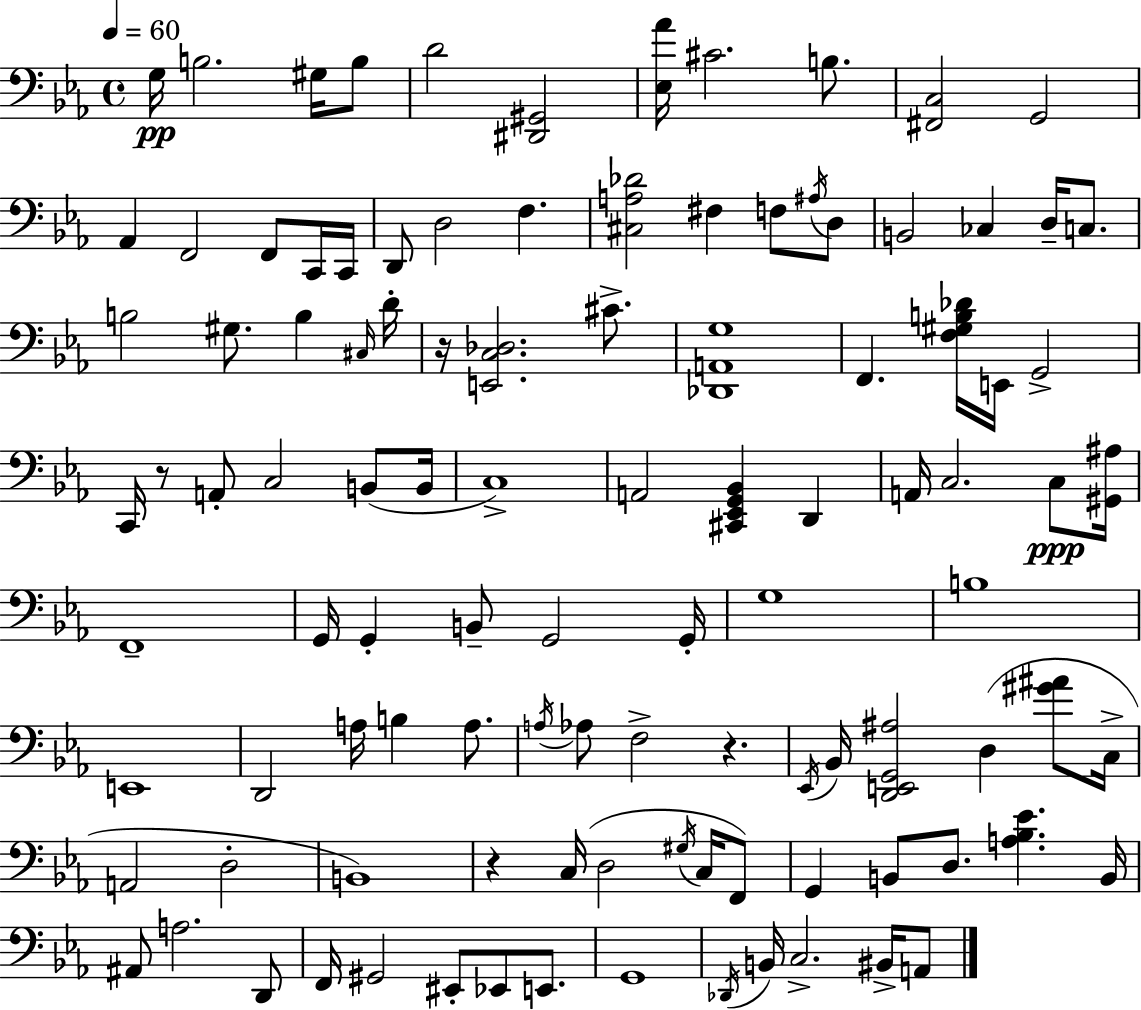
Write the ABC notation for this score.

X:1
T:
M:C
L:1/8
Q:1/4=60
K:Cm clef=bass
!pp!G,/2 =B,6 ^G,/2 =B, | D4 [^D,,^G,,]4 | [E,A]/2 ^C6 =B,3/2 | [^F,,C,]4 G,,4 |
A,,2 F,,4 F,, C,,/2 C,,/2 | D,, D,4 F,3 | [^C,=A,_D]4 ^F,2 =F, {/^A,/2} =D, | =B,,4 _C,2 !tenuto!D,/2 =C,3/2 |
=B,4 ^G,3/2 =B,2 {^C,/2} .D/2 | z/2 [=E,,C,_D,]6 !accent!^C3/2 | [_D,,=A,,G,]8 | F,,3 [F,^G,=B,_D]/2 =E,,/2 !accent!=G,,4 |
C,,/2 z .=A,, C,4 (=B,, =B,,/2 | !accent!C,8) | =A,,4 [^C,,E,,G,,B,,]2 D,,2 | =A,,/2 C,6 !ppp!C, [^G,,^A,]/2 |
!tenuto!F,,8 | G,,/2 .G,,2 !tenuto!=B,, G,,4 .G,,/2 | G,8 | =B,8 |
=E,,8 | D,,4 =A,/2 =B,2 =A,3/2 | {/=A,/2} _A, !accent!F,4 z3 | {/E,,/2} B,,/2 [D,,=E,,G,,^A,]4 (D,2 [^G^A] !accent!C,/2 |
=A,,4 .D,4 | =B,,8) | z2 (C,/2 D,4 {/^G,/2} C,/2 F,,) | G,,2 =B,, D,3/2 [=A,_B,E]3 =B,,/2 |
^A,, =A,6 D,, | F,,/2 ^G,,4 .^E,, _E,, =E,,3/2 | G,,8 | {/_D,,/2} =B,,/2 !accent!C,6 !accent!^B,,/2 =A,, |]